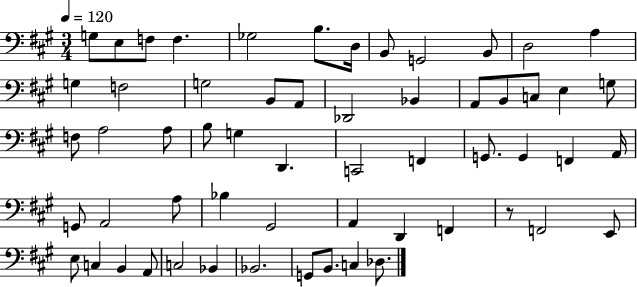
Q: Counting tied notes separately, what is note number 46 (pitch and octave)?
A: E2